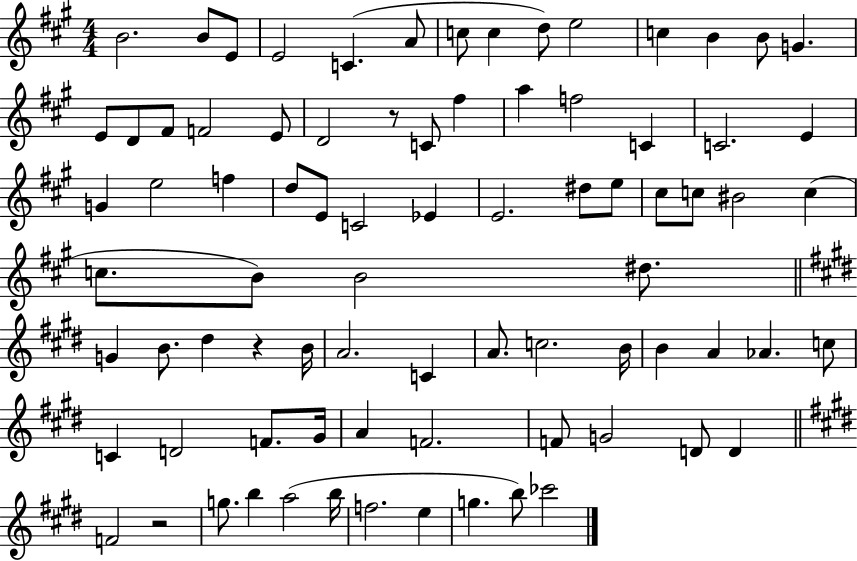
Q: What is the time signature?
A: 4/4